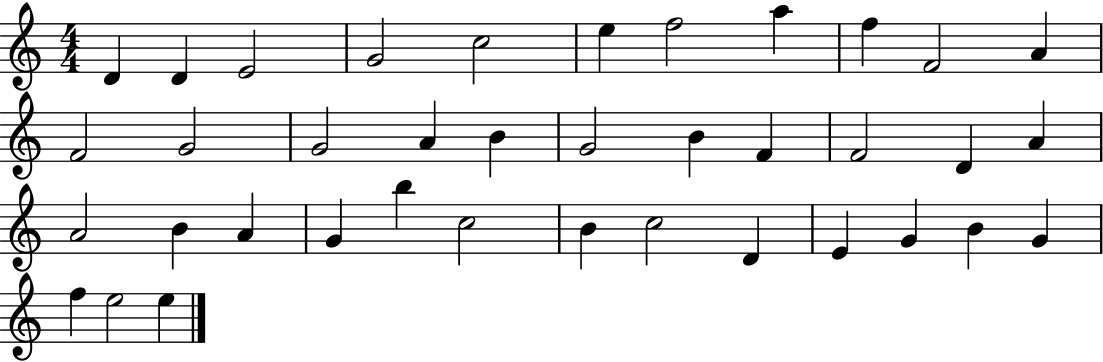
D4/q D4/q E4/h G4/h C5/h E5/q F5/h A5/q F5/q F4/h A4/q F4/h G4/h G4/h A4/q B4/q G4/h B4/q F4/q F4/h D4/q A4/q A4/h B4/q A4/q G4/q B5/q C5/h B4/q C5/h D4/q E4/q G4/q B4/q G4/q F5/q E5/h E5/q